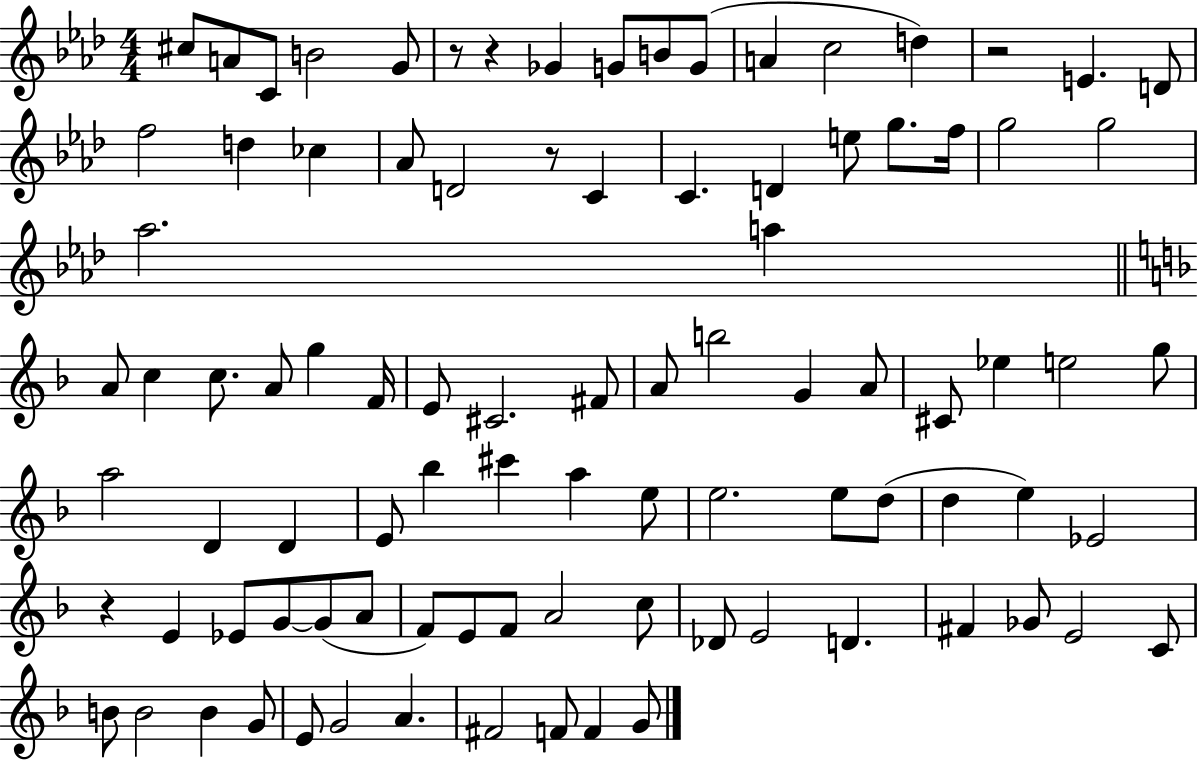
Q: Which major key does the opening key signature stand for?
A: Ab major